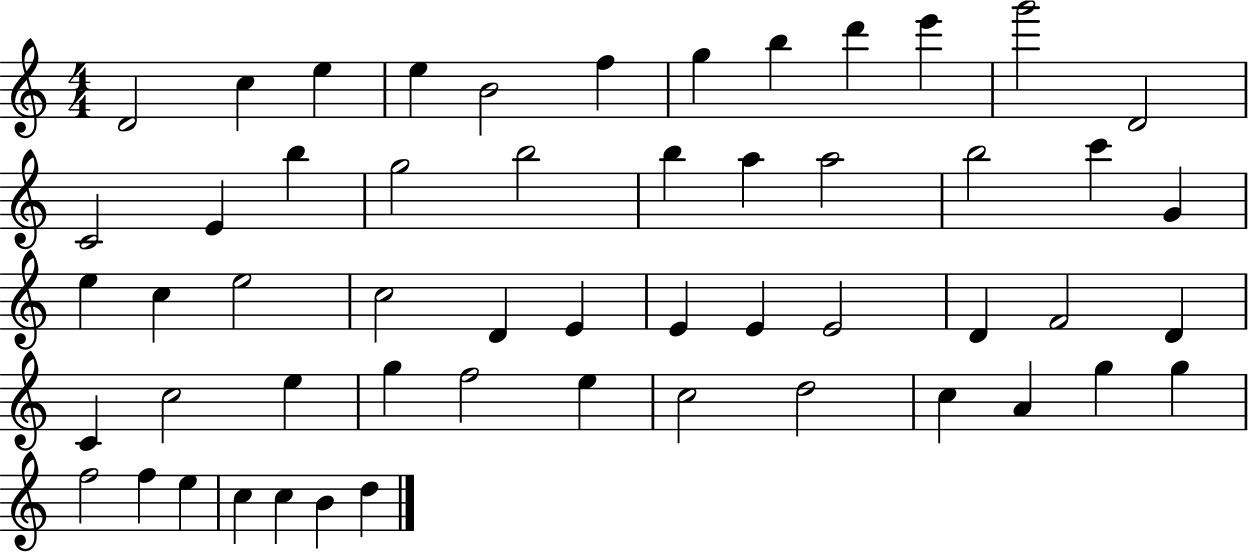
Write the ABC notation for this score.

X:1
T:
M:4/4
L:1/8
K:C
D4 c2 e2 | e2 B4 f2 | g2 b2 d'2 e'2 | g'4 D4 |
C4 E2 b2 | g4 b4 | b2 a2 a4 | b4 c'2 G2 |
e2 c2 e4 | c4 D2 E2 | E2 E2 E4 | D2 F4 D2 |
C2 c4 e2 | g2 f4 e2 | c4 d4 | c2 A2 g2 g2 |
f4 f2 e2 | c2 c2 B2 d2 |]